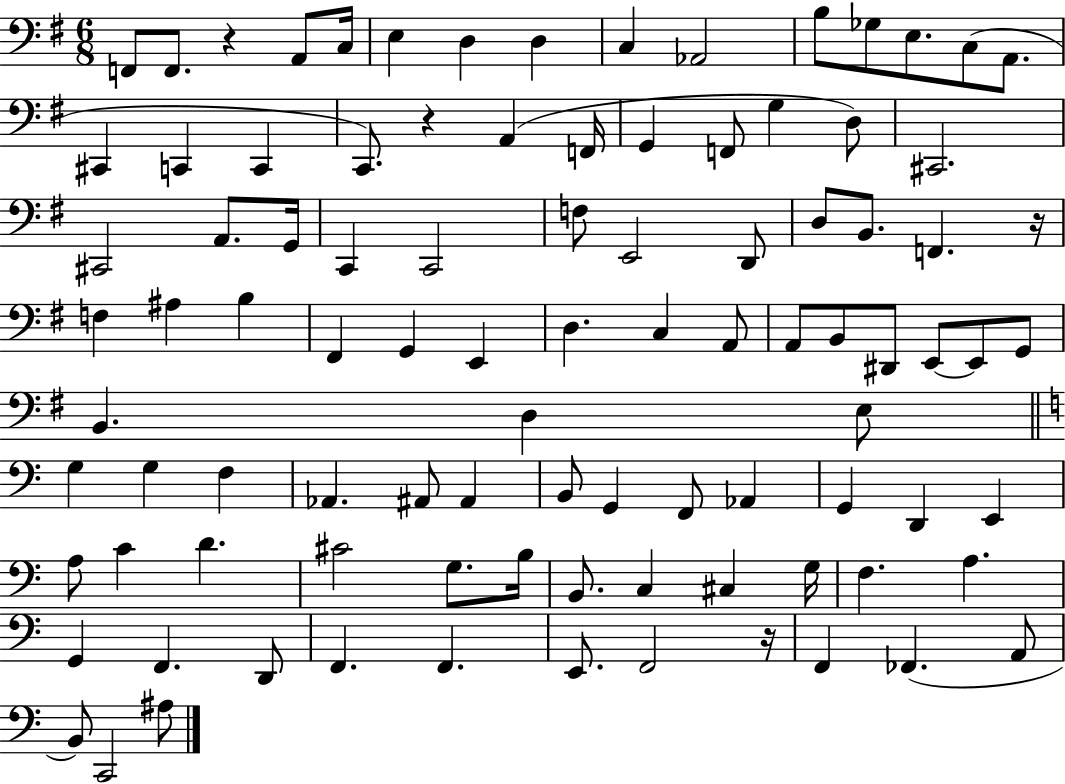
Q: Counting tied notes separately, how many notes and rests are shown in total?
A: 96